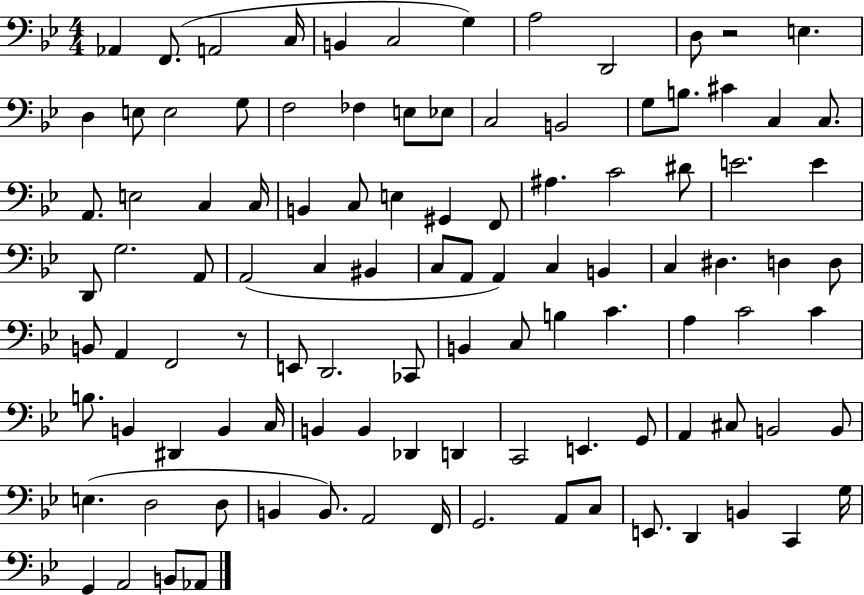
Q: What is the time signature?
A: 4/4